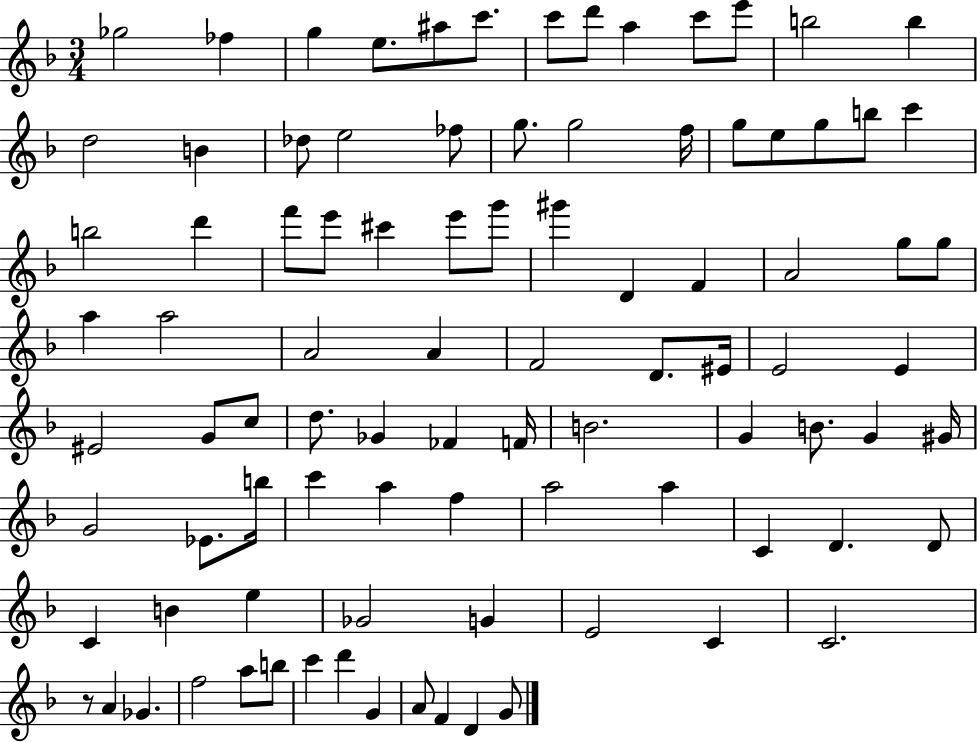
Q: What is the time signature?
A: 3/4